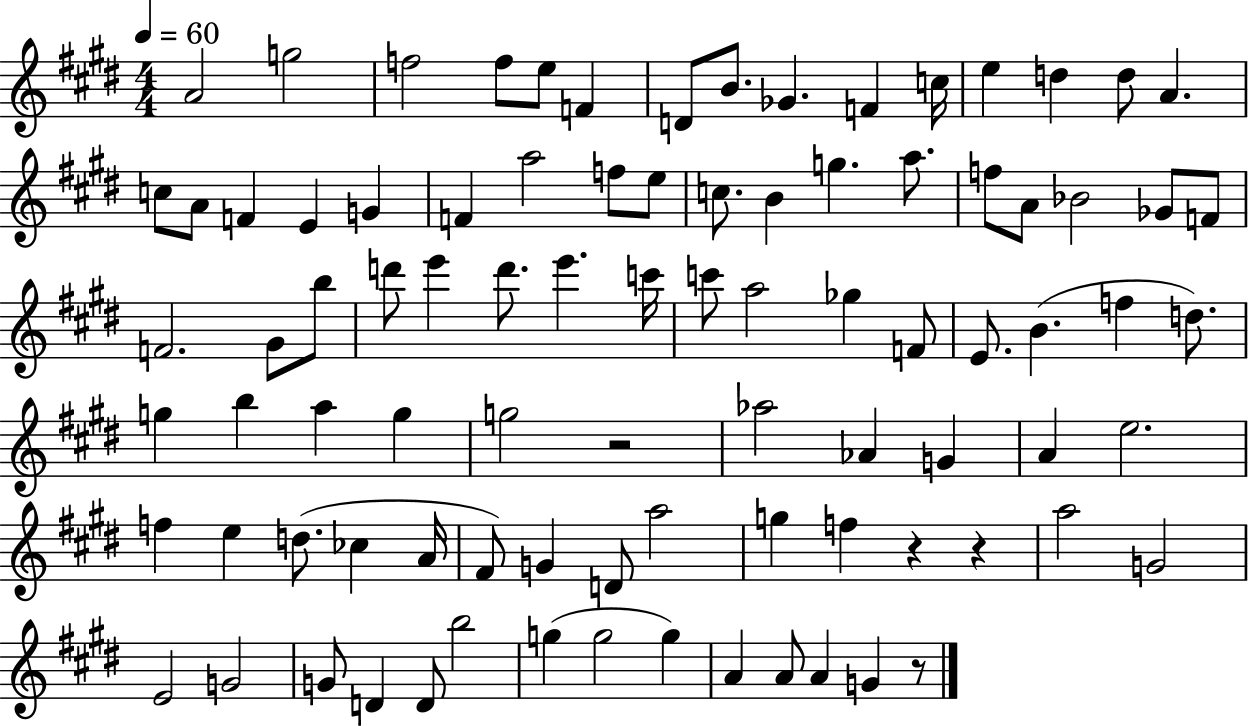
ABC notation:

X:1
T:
M:4/4
L:1/8
Q:1/4=60
K:E
A4 =g4 | =f4 =f e =F2 | =D B3/2 _G3 =F2 =c/2 | e2 =d2 =d A3 |
=c A =F2 E2 =G2 | =F2 a4 =f e | =c3/2 B2 =g3 a3/2 | =f A _B4 _G =F |
=F6 G b | =d' e'2 =d'3/2 e'3 =c'/2 | =c' a4 _g2 =F | E3/2 (B3 =f2 =d3/2) |
=g2 b2 a2 =g2 | =g4 z4 | _a4 _A2 =G2 | A2 e6 |
=f2 e2 (=d3/2 _c2 A/2 | F) =G2 =D a4 | =g2 =f2 z2 z2 | a4 =G4 |
E4 =G4 | =G =D2 =D b4 | (=g2 =g4 =g2) | A2 A A2 =G2 z |]